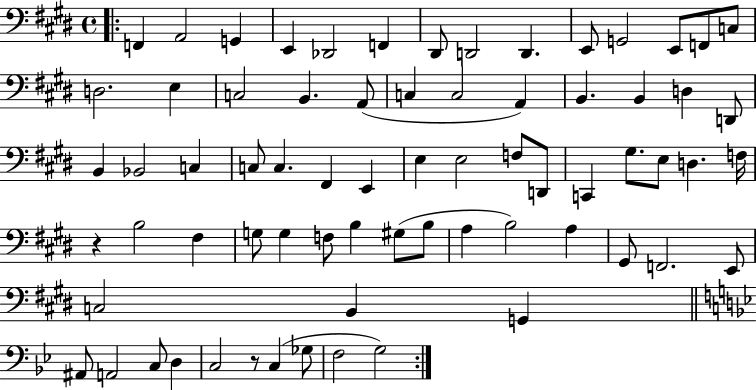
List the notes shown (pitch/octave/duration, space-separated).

F2/q A2/h G2/q E2/q Db2/h F2/q D#2/e D2/h D2/q. E2/e G2/h E2/e F2/e C3/e D3/h. E3/q C3/h B2/q. A2/e C3/q C3/h A2/q B2/q. B2/q D3/q D2/e B2/q Bb2/h C3/q C3/e C3/q. F#2/q E2/q E3/q E3/h F3/e D2/e C2/q G#3/e. E3/e D3/q. F3/s R/q B3/h F#3/q G3/e G3/q F3/e B3/q G#3/e B3/e A3/q B3/h A3/q G#2/e F2/h. E2/e C3/h B2/q G2/q A#2/e A2/h C3/e D3/q C3/h R/e C3/q Gb3/e F3/h G3/h